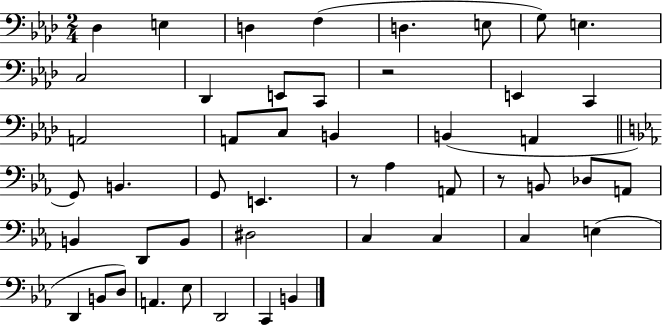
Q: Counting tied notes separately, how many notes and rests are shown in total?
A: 48